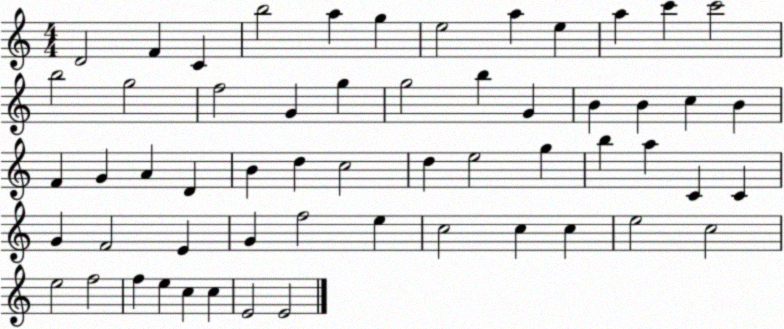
X:1
T:
M:4/4
L:1/8
K:C
D4 F2 C2 | b4 a2 g2 | e4 a2 e2 | a2 c'2 c'4 |
b4 g4 | f4 G2 g2 | g4 b2 G2 | B2 B2 c2 B2 |
F2 G2 A2 D2 | B2 d2 c4 | d2 e4 g2 | b2 a2 C2 C2 |
G2 F4 E2 | G2 f4 e2 | c4 c2 c2 | e4 c4 |
e4 f4 | f2 e2 c2 c2 | E4 E4 |]